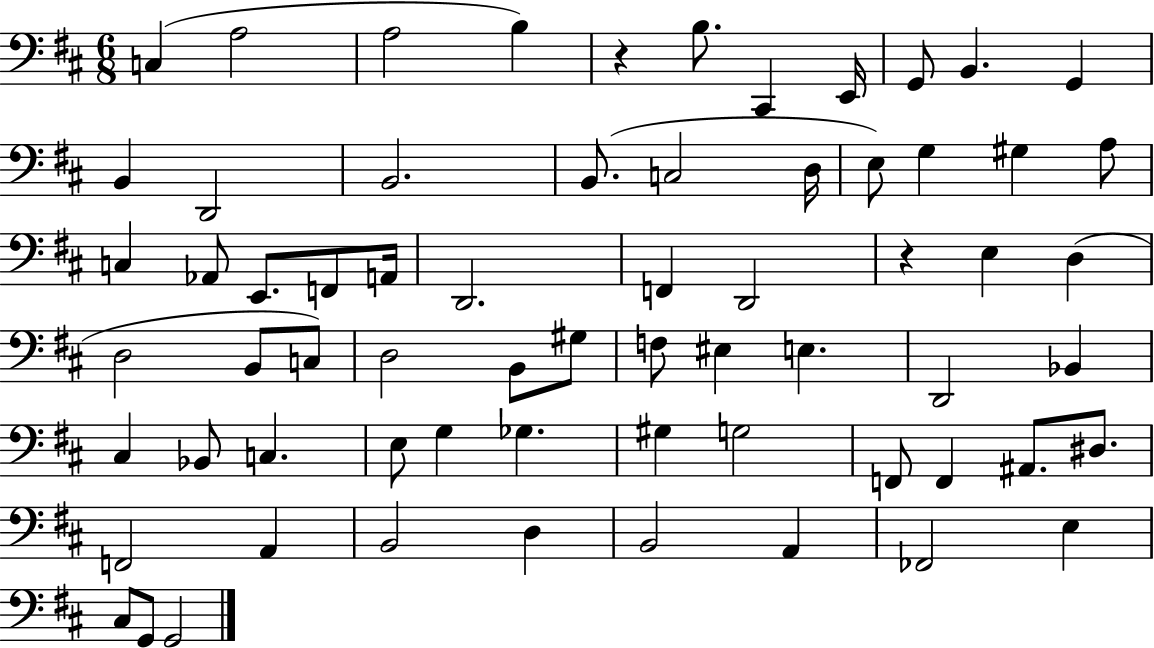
{
  \clef bass
  \numericTimeSignature
  \time 6/8
  \key d \major
  c4( a2 | a2 b4) | r4 b8. cis,4 e,16 | g,8 b,4. g,4 | \break b,4 d,2 | b,2. | b,8.( c2 d16 | e8) g4 gis4 a8 | \break c4 aes,8 e,8. f,8 a,16 | d,2. | f,4 d,2 | r4 e4 d4( | \break d2 b,8 c8) | d2 b,8 gis8 | f8 eis4 e4. | d,2 bes,4 | \break cis4 bes,8 c4. | e8 g4 ges4. | gis4 g2 | f,8 f,4 ais,8. dis8. | \break f,2 a,4 | b,2 d4 | b,2 a,4 | fes,2 e4 | \break cis8 g,8 g,2 | \bar "|."
}